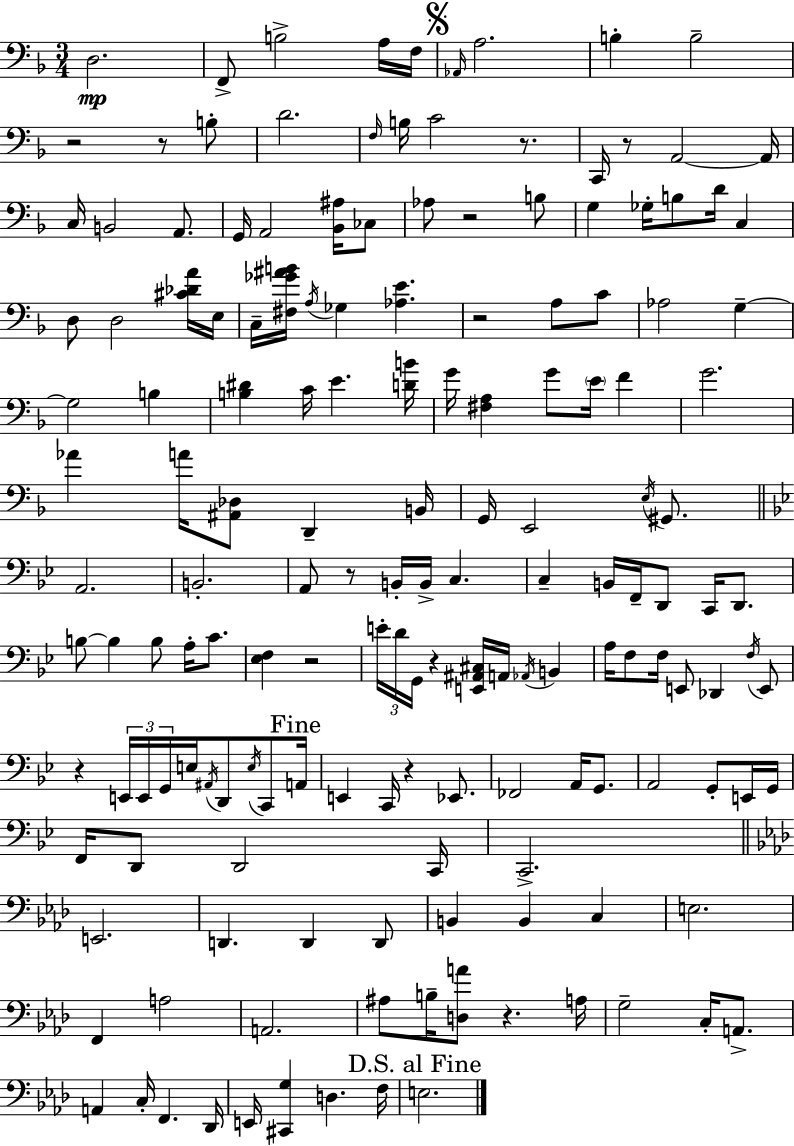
D3/h. F2/e B3/h A3/s F3/s {Ab2/s} A3/h. B3/q B3/h R/h R/e B3/e D4/h. {F3/s} B3/s C4/h R/e. C2/s R/e A2/h A2/s C3/s B2/h A2/e. G2/s A2/h [Bb2,A#3]/s Cb3/e Ab3/e R/h B3/e G3/q Gb3/s B3/e D4/s C3/q D3/e D3/h [C#4,Db4,A4]/s E3/s C3/s [F#3,Gb4,A#4,B4]/s {A3/s} Gb3/q [Ab3,E4]/q. R/h A3/e C4/e Ab3/h G3/q G3/h B3/q [B3,D#4]/q C4/s E4/q. [D4,B4]/s G4/s [F#3,A3]/q G4/e E4/s F4/q G4/h. Ab4/q A4/s [A#2,Db3]/e D2/q B2/s G2/s E2/h {E3/s} G#2/e. A2/h. B2/h. A2/e R/e B2/s B2/s C3/q. C3/q B2/s F2/s D2/e C2/s D2/e. B3/e B3/q B3/e A3/s C4/e. [Eb3,F3]/q R/h 3(E4/s D4/s G2/s) R/q [E2,A#2,C#3]/s A2/s {Ab2/s} B2/q A3/s F3/e F3/s E2/e Db2/q {F3/s} E2/e R/q 3(E2/s E2/s G2/s) E3/s {A#2/s} D2/e {E3/s} C2/e A2/s E2/q C2/s R/q Eb2/e. Fb2/h A2/s G2/e. A2/h G2/e E2/s G2/s F2/s D2/e D2/h C2/s C2/h. E2/h. D2/q. D2/q D2/e B2/q B2/q C3/q E3/h. F2/q A3/h A2/h. A#3/e B3/s [D3,A4]/e R/q. A3/s G3/h C3/s A2/e. A2/q C3/s F2/q. Db2/s E2/s [C#2,G3]/q D3/q. F3/s E3/h.